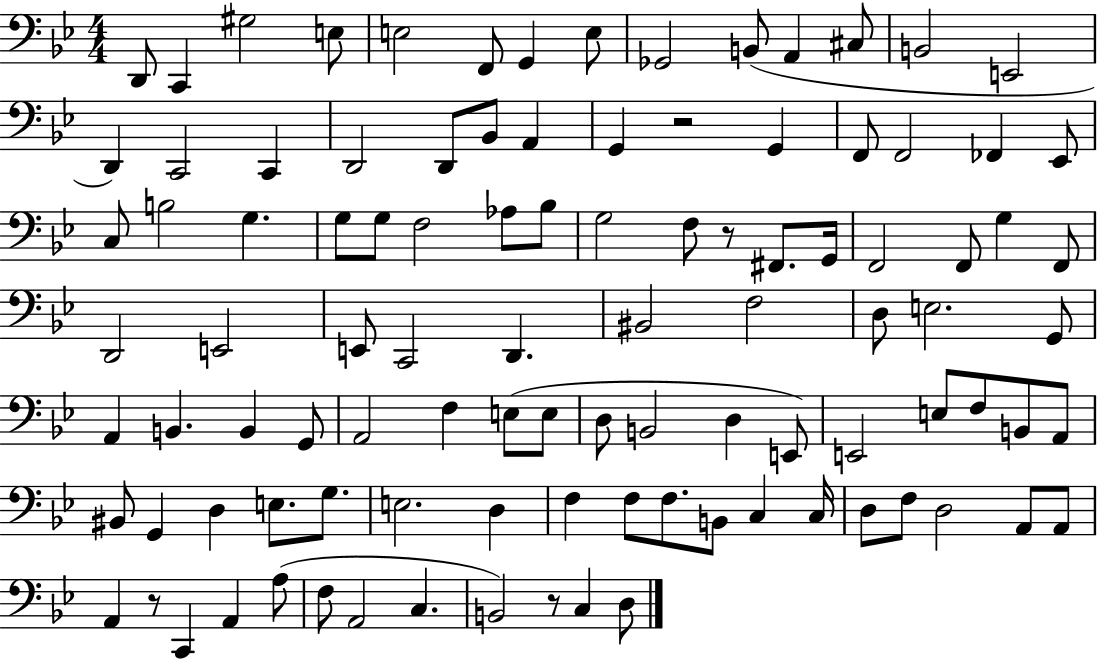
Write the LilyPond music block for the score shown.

{
  \clef bass
  \numericTimeSignature
  \time 4/4
  \key bes \major
  d,8 c,4 gis2 e8 | e2 f,8 g,4 e8 | ges,2 b,8( a,4 cis8 | b,2 e,2 | \break d,4) c,2 c,4 | d,2 d,8 bes,8 a,4 | g,4 r2 g,4 | f,8 f,2 fes,4 ees,8 | \break c8 b2 g4. | g8 g8 f2 aes8 bes8 | g2 f8 r8 fis,8. g,16 | f,2 f,8 g4 f,8 | \break d,2 e,2 | e,8 c,2 d,4. | bis,2 f2 | d8 e2. g,8 | \break a,4 b,4. b,4 g,8 | a,2 f4 e8( e8 | d8 b,2 d4 e,8) | e,2 e8 f8 b,8 a,8 | \break bis,8 g,4 d4 e8. g8. | e2. d4 | f4 f8 f8. b,8 c4 c16 | d8 f8 d2 a,8 a,8 | \break a,4 r8 c,4 a,4 a8( | f8 a,2 c4. | b,2) r8 c4 d8 | \bar "|."
}